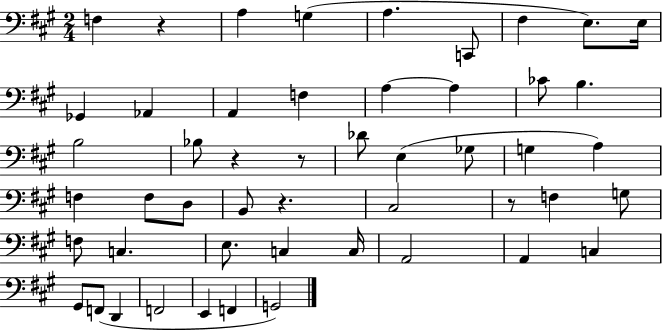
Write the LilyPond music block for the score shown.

{
  \clef bass
  \numericTimeSignature
  \time 2/4
  \key a \major
  f4 r4 | a4 g4( | a4. c,8 | fis4 e8.) e16 | \break ges,4 aes,4 | a,4 f4 | a4~ a4 | ces'8 b4. | \break b2 | bes8 r4 r8 | des'8 e4( ges8 | g4 a4) | \break f4 f8 d8 | b,8 r4. | cis2 | r8 f4 g8 | \break f8 c4. | e8. c4 c16 | a,2 | a,4 c4 | \break gis,8 f,8( d,4 | f,2 | e,4 f,4 | g,2) | \break \bar "|."
}